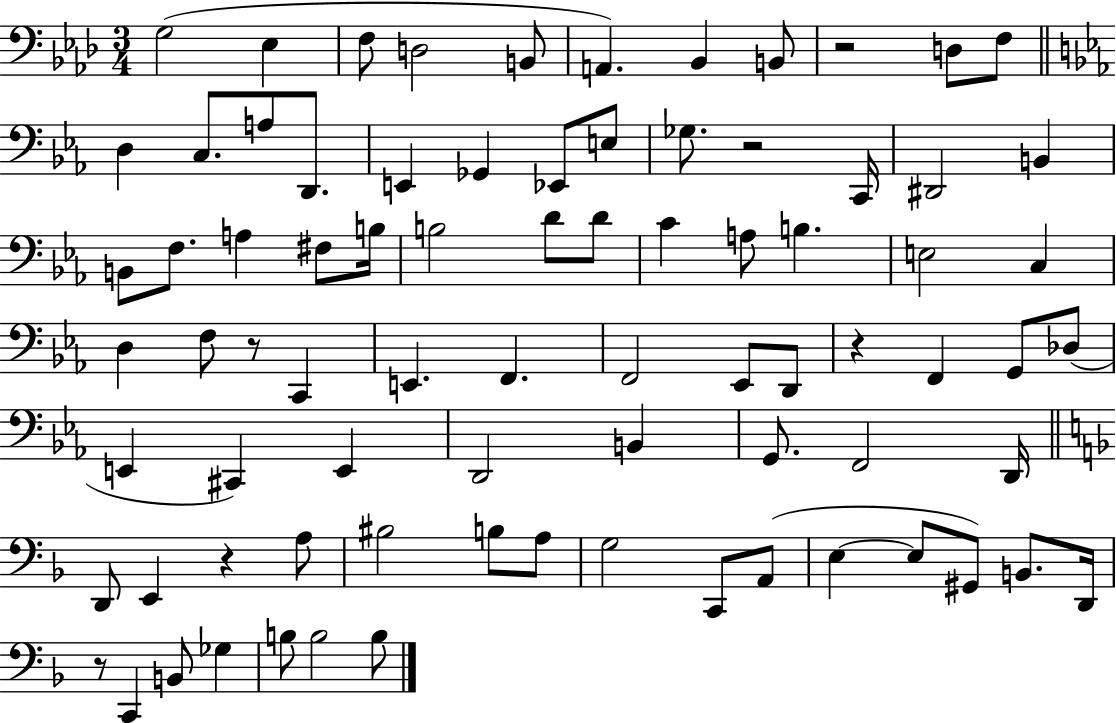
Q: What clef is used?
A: bass